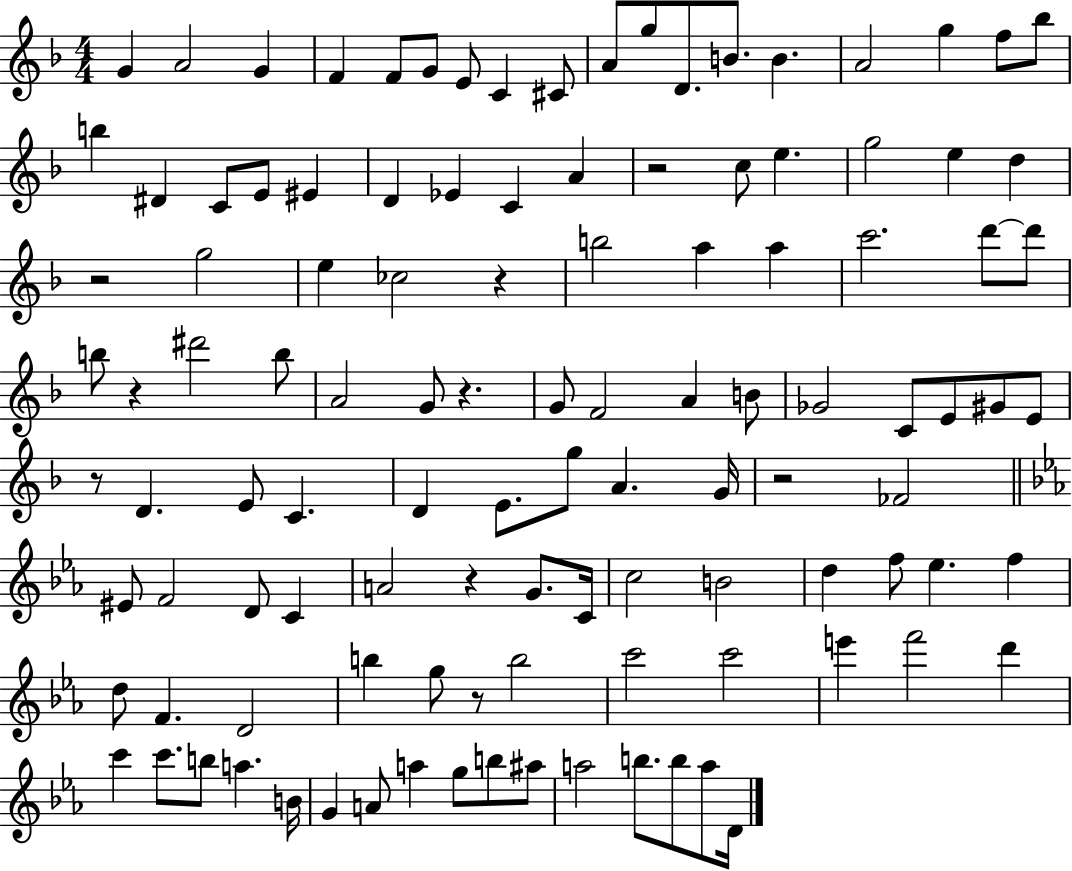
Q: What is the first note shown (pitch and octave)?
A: G4